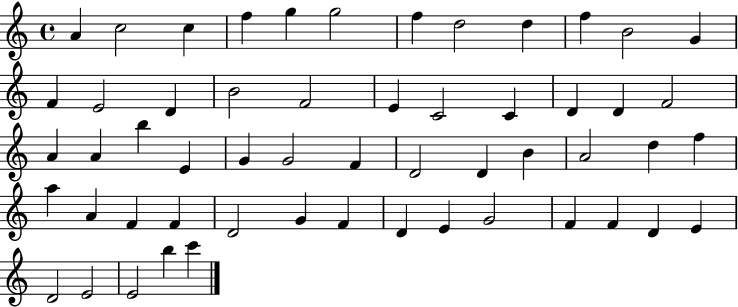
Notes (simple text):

A4/q C5/h C5/q F5/q G5/q G5/h F5/q D5/h D5/q F5/q B4/h G4/q F4/q E4/h D4/q B4/h F4/h E4/q C4/h C4/q D4/q D4/q F4/h A4/q A4/q B5/q E4/q G4/q G4/h F4/q D4/h D4/q B4/q A4/h D5/q F5/q A5/q A4/q F4/q F4/q D4/h G4/q F4/q D4/q E4/q G4/h F4/q F4/q D4/q E4/q D4/h E4/h E4/h B5/q C6/q